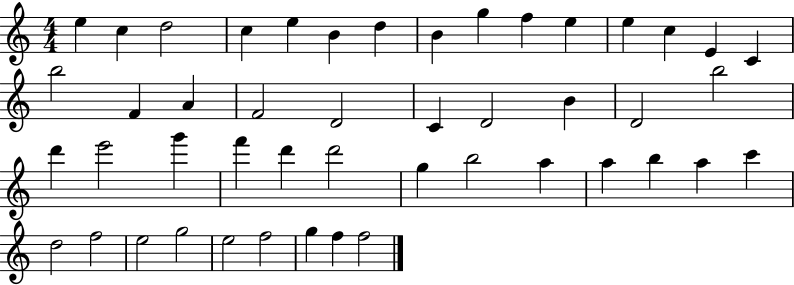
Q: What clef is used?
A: treble